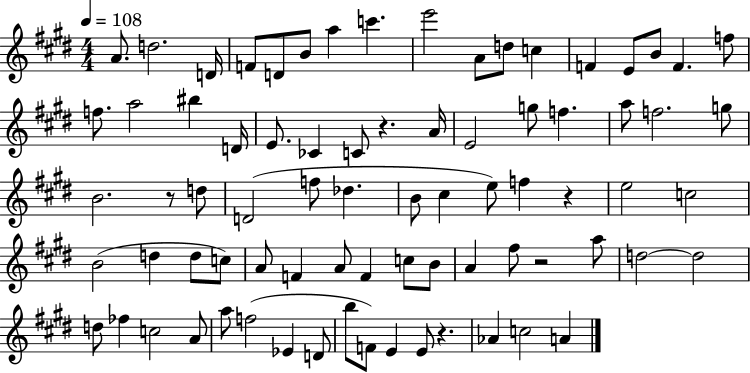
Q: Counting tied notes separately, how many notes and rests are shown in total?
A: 77